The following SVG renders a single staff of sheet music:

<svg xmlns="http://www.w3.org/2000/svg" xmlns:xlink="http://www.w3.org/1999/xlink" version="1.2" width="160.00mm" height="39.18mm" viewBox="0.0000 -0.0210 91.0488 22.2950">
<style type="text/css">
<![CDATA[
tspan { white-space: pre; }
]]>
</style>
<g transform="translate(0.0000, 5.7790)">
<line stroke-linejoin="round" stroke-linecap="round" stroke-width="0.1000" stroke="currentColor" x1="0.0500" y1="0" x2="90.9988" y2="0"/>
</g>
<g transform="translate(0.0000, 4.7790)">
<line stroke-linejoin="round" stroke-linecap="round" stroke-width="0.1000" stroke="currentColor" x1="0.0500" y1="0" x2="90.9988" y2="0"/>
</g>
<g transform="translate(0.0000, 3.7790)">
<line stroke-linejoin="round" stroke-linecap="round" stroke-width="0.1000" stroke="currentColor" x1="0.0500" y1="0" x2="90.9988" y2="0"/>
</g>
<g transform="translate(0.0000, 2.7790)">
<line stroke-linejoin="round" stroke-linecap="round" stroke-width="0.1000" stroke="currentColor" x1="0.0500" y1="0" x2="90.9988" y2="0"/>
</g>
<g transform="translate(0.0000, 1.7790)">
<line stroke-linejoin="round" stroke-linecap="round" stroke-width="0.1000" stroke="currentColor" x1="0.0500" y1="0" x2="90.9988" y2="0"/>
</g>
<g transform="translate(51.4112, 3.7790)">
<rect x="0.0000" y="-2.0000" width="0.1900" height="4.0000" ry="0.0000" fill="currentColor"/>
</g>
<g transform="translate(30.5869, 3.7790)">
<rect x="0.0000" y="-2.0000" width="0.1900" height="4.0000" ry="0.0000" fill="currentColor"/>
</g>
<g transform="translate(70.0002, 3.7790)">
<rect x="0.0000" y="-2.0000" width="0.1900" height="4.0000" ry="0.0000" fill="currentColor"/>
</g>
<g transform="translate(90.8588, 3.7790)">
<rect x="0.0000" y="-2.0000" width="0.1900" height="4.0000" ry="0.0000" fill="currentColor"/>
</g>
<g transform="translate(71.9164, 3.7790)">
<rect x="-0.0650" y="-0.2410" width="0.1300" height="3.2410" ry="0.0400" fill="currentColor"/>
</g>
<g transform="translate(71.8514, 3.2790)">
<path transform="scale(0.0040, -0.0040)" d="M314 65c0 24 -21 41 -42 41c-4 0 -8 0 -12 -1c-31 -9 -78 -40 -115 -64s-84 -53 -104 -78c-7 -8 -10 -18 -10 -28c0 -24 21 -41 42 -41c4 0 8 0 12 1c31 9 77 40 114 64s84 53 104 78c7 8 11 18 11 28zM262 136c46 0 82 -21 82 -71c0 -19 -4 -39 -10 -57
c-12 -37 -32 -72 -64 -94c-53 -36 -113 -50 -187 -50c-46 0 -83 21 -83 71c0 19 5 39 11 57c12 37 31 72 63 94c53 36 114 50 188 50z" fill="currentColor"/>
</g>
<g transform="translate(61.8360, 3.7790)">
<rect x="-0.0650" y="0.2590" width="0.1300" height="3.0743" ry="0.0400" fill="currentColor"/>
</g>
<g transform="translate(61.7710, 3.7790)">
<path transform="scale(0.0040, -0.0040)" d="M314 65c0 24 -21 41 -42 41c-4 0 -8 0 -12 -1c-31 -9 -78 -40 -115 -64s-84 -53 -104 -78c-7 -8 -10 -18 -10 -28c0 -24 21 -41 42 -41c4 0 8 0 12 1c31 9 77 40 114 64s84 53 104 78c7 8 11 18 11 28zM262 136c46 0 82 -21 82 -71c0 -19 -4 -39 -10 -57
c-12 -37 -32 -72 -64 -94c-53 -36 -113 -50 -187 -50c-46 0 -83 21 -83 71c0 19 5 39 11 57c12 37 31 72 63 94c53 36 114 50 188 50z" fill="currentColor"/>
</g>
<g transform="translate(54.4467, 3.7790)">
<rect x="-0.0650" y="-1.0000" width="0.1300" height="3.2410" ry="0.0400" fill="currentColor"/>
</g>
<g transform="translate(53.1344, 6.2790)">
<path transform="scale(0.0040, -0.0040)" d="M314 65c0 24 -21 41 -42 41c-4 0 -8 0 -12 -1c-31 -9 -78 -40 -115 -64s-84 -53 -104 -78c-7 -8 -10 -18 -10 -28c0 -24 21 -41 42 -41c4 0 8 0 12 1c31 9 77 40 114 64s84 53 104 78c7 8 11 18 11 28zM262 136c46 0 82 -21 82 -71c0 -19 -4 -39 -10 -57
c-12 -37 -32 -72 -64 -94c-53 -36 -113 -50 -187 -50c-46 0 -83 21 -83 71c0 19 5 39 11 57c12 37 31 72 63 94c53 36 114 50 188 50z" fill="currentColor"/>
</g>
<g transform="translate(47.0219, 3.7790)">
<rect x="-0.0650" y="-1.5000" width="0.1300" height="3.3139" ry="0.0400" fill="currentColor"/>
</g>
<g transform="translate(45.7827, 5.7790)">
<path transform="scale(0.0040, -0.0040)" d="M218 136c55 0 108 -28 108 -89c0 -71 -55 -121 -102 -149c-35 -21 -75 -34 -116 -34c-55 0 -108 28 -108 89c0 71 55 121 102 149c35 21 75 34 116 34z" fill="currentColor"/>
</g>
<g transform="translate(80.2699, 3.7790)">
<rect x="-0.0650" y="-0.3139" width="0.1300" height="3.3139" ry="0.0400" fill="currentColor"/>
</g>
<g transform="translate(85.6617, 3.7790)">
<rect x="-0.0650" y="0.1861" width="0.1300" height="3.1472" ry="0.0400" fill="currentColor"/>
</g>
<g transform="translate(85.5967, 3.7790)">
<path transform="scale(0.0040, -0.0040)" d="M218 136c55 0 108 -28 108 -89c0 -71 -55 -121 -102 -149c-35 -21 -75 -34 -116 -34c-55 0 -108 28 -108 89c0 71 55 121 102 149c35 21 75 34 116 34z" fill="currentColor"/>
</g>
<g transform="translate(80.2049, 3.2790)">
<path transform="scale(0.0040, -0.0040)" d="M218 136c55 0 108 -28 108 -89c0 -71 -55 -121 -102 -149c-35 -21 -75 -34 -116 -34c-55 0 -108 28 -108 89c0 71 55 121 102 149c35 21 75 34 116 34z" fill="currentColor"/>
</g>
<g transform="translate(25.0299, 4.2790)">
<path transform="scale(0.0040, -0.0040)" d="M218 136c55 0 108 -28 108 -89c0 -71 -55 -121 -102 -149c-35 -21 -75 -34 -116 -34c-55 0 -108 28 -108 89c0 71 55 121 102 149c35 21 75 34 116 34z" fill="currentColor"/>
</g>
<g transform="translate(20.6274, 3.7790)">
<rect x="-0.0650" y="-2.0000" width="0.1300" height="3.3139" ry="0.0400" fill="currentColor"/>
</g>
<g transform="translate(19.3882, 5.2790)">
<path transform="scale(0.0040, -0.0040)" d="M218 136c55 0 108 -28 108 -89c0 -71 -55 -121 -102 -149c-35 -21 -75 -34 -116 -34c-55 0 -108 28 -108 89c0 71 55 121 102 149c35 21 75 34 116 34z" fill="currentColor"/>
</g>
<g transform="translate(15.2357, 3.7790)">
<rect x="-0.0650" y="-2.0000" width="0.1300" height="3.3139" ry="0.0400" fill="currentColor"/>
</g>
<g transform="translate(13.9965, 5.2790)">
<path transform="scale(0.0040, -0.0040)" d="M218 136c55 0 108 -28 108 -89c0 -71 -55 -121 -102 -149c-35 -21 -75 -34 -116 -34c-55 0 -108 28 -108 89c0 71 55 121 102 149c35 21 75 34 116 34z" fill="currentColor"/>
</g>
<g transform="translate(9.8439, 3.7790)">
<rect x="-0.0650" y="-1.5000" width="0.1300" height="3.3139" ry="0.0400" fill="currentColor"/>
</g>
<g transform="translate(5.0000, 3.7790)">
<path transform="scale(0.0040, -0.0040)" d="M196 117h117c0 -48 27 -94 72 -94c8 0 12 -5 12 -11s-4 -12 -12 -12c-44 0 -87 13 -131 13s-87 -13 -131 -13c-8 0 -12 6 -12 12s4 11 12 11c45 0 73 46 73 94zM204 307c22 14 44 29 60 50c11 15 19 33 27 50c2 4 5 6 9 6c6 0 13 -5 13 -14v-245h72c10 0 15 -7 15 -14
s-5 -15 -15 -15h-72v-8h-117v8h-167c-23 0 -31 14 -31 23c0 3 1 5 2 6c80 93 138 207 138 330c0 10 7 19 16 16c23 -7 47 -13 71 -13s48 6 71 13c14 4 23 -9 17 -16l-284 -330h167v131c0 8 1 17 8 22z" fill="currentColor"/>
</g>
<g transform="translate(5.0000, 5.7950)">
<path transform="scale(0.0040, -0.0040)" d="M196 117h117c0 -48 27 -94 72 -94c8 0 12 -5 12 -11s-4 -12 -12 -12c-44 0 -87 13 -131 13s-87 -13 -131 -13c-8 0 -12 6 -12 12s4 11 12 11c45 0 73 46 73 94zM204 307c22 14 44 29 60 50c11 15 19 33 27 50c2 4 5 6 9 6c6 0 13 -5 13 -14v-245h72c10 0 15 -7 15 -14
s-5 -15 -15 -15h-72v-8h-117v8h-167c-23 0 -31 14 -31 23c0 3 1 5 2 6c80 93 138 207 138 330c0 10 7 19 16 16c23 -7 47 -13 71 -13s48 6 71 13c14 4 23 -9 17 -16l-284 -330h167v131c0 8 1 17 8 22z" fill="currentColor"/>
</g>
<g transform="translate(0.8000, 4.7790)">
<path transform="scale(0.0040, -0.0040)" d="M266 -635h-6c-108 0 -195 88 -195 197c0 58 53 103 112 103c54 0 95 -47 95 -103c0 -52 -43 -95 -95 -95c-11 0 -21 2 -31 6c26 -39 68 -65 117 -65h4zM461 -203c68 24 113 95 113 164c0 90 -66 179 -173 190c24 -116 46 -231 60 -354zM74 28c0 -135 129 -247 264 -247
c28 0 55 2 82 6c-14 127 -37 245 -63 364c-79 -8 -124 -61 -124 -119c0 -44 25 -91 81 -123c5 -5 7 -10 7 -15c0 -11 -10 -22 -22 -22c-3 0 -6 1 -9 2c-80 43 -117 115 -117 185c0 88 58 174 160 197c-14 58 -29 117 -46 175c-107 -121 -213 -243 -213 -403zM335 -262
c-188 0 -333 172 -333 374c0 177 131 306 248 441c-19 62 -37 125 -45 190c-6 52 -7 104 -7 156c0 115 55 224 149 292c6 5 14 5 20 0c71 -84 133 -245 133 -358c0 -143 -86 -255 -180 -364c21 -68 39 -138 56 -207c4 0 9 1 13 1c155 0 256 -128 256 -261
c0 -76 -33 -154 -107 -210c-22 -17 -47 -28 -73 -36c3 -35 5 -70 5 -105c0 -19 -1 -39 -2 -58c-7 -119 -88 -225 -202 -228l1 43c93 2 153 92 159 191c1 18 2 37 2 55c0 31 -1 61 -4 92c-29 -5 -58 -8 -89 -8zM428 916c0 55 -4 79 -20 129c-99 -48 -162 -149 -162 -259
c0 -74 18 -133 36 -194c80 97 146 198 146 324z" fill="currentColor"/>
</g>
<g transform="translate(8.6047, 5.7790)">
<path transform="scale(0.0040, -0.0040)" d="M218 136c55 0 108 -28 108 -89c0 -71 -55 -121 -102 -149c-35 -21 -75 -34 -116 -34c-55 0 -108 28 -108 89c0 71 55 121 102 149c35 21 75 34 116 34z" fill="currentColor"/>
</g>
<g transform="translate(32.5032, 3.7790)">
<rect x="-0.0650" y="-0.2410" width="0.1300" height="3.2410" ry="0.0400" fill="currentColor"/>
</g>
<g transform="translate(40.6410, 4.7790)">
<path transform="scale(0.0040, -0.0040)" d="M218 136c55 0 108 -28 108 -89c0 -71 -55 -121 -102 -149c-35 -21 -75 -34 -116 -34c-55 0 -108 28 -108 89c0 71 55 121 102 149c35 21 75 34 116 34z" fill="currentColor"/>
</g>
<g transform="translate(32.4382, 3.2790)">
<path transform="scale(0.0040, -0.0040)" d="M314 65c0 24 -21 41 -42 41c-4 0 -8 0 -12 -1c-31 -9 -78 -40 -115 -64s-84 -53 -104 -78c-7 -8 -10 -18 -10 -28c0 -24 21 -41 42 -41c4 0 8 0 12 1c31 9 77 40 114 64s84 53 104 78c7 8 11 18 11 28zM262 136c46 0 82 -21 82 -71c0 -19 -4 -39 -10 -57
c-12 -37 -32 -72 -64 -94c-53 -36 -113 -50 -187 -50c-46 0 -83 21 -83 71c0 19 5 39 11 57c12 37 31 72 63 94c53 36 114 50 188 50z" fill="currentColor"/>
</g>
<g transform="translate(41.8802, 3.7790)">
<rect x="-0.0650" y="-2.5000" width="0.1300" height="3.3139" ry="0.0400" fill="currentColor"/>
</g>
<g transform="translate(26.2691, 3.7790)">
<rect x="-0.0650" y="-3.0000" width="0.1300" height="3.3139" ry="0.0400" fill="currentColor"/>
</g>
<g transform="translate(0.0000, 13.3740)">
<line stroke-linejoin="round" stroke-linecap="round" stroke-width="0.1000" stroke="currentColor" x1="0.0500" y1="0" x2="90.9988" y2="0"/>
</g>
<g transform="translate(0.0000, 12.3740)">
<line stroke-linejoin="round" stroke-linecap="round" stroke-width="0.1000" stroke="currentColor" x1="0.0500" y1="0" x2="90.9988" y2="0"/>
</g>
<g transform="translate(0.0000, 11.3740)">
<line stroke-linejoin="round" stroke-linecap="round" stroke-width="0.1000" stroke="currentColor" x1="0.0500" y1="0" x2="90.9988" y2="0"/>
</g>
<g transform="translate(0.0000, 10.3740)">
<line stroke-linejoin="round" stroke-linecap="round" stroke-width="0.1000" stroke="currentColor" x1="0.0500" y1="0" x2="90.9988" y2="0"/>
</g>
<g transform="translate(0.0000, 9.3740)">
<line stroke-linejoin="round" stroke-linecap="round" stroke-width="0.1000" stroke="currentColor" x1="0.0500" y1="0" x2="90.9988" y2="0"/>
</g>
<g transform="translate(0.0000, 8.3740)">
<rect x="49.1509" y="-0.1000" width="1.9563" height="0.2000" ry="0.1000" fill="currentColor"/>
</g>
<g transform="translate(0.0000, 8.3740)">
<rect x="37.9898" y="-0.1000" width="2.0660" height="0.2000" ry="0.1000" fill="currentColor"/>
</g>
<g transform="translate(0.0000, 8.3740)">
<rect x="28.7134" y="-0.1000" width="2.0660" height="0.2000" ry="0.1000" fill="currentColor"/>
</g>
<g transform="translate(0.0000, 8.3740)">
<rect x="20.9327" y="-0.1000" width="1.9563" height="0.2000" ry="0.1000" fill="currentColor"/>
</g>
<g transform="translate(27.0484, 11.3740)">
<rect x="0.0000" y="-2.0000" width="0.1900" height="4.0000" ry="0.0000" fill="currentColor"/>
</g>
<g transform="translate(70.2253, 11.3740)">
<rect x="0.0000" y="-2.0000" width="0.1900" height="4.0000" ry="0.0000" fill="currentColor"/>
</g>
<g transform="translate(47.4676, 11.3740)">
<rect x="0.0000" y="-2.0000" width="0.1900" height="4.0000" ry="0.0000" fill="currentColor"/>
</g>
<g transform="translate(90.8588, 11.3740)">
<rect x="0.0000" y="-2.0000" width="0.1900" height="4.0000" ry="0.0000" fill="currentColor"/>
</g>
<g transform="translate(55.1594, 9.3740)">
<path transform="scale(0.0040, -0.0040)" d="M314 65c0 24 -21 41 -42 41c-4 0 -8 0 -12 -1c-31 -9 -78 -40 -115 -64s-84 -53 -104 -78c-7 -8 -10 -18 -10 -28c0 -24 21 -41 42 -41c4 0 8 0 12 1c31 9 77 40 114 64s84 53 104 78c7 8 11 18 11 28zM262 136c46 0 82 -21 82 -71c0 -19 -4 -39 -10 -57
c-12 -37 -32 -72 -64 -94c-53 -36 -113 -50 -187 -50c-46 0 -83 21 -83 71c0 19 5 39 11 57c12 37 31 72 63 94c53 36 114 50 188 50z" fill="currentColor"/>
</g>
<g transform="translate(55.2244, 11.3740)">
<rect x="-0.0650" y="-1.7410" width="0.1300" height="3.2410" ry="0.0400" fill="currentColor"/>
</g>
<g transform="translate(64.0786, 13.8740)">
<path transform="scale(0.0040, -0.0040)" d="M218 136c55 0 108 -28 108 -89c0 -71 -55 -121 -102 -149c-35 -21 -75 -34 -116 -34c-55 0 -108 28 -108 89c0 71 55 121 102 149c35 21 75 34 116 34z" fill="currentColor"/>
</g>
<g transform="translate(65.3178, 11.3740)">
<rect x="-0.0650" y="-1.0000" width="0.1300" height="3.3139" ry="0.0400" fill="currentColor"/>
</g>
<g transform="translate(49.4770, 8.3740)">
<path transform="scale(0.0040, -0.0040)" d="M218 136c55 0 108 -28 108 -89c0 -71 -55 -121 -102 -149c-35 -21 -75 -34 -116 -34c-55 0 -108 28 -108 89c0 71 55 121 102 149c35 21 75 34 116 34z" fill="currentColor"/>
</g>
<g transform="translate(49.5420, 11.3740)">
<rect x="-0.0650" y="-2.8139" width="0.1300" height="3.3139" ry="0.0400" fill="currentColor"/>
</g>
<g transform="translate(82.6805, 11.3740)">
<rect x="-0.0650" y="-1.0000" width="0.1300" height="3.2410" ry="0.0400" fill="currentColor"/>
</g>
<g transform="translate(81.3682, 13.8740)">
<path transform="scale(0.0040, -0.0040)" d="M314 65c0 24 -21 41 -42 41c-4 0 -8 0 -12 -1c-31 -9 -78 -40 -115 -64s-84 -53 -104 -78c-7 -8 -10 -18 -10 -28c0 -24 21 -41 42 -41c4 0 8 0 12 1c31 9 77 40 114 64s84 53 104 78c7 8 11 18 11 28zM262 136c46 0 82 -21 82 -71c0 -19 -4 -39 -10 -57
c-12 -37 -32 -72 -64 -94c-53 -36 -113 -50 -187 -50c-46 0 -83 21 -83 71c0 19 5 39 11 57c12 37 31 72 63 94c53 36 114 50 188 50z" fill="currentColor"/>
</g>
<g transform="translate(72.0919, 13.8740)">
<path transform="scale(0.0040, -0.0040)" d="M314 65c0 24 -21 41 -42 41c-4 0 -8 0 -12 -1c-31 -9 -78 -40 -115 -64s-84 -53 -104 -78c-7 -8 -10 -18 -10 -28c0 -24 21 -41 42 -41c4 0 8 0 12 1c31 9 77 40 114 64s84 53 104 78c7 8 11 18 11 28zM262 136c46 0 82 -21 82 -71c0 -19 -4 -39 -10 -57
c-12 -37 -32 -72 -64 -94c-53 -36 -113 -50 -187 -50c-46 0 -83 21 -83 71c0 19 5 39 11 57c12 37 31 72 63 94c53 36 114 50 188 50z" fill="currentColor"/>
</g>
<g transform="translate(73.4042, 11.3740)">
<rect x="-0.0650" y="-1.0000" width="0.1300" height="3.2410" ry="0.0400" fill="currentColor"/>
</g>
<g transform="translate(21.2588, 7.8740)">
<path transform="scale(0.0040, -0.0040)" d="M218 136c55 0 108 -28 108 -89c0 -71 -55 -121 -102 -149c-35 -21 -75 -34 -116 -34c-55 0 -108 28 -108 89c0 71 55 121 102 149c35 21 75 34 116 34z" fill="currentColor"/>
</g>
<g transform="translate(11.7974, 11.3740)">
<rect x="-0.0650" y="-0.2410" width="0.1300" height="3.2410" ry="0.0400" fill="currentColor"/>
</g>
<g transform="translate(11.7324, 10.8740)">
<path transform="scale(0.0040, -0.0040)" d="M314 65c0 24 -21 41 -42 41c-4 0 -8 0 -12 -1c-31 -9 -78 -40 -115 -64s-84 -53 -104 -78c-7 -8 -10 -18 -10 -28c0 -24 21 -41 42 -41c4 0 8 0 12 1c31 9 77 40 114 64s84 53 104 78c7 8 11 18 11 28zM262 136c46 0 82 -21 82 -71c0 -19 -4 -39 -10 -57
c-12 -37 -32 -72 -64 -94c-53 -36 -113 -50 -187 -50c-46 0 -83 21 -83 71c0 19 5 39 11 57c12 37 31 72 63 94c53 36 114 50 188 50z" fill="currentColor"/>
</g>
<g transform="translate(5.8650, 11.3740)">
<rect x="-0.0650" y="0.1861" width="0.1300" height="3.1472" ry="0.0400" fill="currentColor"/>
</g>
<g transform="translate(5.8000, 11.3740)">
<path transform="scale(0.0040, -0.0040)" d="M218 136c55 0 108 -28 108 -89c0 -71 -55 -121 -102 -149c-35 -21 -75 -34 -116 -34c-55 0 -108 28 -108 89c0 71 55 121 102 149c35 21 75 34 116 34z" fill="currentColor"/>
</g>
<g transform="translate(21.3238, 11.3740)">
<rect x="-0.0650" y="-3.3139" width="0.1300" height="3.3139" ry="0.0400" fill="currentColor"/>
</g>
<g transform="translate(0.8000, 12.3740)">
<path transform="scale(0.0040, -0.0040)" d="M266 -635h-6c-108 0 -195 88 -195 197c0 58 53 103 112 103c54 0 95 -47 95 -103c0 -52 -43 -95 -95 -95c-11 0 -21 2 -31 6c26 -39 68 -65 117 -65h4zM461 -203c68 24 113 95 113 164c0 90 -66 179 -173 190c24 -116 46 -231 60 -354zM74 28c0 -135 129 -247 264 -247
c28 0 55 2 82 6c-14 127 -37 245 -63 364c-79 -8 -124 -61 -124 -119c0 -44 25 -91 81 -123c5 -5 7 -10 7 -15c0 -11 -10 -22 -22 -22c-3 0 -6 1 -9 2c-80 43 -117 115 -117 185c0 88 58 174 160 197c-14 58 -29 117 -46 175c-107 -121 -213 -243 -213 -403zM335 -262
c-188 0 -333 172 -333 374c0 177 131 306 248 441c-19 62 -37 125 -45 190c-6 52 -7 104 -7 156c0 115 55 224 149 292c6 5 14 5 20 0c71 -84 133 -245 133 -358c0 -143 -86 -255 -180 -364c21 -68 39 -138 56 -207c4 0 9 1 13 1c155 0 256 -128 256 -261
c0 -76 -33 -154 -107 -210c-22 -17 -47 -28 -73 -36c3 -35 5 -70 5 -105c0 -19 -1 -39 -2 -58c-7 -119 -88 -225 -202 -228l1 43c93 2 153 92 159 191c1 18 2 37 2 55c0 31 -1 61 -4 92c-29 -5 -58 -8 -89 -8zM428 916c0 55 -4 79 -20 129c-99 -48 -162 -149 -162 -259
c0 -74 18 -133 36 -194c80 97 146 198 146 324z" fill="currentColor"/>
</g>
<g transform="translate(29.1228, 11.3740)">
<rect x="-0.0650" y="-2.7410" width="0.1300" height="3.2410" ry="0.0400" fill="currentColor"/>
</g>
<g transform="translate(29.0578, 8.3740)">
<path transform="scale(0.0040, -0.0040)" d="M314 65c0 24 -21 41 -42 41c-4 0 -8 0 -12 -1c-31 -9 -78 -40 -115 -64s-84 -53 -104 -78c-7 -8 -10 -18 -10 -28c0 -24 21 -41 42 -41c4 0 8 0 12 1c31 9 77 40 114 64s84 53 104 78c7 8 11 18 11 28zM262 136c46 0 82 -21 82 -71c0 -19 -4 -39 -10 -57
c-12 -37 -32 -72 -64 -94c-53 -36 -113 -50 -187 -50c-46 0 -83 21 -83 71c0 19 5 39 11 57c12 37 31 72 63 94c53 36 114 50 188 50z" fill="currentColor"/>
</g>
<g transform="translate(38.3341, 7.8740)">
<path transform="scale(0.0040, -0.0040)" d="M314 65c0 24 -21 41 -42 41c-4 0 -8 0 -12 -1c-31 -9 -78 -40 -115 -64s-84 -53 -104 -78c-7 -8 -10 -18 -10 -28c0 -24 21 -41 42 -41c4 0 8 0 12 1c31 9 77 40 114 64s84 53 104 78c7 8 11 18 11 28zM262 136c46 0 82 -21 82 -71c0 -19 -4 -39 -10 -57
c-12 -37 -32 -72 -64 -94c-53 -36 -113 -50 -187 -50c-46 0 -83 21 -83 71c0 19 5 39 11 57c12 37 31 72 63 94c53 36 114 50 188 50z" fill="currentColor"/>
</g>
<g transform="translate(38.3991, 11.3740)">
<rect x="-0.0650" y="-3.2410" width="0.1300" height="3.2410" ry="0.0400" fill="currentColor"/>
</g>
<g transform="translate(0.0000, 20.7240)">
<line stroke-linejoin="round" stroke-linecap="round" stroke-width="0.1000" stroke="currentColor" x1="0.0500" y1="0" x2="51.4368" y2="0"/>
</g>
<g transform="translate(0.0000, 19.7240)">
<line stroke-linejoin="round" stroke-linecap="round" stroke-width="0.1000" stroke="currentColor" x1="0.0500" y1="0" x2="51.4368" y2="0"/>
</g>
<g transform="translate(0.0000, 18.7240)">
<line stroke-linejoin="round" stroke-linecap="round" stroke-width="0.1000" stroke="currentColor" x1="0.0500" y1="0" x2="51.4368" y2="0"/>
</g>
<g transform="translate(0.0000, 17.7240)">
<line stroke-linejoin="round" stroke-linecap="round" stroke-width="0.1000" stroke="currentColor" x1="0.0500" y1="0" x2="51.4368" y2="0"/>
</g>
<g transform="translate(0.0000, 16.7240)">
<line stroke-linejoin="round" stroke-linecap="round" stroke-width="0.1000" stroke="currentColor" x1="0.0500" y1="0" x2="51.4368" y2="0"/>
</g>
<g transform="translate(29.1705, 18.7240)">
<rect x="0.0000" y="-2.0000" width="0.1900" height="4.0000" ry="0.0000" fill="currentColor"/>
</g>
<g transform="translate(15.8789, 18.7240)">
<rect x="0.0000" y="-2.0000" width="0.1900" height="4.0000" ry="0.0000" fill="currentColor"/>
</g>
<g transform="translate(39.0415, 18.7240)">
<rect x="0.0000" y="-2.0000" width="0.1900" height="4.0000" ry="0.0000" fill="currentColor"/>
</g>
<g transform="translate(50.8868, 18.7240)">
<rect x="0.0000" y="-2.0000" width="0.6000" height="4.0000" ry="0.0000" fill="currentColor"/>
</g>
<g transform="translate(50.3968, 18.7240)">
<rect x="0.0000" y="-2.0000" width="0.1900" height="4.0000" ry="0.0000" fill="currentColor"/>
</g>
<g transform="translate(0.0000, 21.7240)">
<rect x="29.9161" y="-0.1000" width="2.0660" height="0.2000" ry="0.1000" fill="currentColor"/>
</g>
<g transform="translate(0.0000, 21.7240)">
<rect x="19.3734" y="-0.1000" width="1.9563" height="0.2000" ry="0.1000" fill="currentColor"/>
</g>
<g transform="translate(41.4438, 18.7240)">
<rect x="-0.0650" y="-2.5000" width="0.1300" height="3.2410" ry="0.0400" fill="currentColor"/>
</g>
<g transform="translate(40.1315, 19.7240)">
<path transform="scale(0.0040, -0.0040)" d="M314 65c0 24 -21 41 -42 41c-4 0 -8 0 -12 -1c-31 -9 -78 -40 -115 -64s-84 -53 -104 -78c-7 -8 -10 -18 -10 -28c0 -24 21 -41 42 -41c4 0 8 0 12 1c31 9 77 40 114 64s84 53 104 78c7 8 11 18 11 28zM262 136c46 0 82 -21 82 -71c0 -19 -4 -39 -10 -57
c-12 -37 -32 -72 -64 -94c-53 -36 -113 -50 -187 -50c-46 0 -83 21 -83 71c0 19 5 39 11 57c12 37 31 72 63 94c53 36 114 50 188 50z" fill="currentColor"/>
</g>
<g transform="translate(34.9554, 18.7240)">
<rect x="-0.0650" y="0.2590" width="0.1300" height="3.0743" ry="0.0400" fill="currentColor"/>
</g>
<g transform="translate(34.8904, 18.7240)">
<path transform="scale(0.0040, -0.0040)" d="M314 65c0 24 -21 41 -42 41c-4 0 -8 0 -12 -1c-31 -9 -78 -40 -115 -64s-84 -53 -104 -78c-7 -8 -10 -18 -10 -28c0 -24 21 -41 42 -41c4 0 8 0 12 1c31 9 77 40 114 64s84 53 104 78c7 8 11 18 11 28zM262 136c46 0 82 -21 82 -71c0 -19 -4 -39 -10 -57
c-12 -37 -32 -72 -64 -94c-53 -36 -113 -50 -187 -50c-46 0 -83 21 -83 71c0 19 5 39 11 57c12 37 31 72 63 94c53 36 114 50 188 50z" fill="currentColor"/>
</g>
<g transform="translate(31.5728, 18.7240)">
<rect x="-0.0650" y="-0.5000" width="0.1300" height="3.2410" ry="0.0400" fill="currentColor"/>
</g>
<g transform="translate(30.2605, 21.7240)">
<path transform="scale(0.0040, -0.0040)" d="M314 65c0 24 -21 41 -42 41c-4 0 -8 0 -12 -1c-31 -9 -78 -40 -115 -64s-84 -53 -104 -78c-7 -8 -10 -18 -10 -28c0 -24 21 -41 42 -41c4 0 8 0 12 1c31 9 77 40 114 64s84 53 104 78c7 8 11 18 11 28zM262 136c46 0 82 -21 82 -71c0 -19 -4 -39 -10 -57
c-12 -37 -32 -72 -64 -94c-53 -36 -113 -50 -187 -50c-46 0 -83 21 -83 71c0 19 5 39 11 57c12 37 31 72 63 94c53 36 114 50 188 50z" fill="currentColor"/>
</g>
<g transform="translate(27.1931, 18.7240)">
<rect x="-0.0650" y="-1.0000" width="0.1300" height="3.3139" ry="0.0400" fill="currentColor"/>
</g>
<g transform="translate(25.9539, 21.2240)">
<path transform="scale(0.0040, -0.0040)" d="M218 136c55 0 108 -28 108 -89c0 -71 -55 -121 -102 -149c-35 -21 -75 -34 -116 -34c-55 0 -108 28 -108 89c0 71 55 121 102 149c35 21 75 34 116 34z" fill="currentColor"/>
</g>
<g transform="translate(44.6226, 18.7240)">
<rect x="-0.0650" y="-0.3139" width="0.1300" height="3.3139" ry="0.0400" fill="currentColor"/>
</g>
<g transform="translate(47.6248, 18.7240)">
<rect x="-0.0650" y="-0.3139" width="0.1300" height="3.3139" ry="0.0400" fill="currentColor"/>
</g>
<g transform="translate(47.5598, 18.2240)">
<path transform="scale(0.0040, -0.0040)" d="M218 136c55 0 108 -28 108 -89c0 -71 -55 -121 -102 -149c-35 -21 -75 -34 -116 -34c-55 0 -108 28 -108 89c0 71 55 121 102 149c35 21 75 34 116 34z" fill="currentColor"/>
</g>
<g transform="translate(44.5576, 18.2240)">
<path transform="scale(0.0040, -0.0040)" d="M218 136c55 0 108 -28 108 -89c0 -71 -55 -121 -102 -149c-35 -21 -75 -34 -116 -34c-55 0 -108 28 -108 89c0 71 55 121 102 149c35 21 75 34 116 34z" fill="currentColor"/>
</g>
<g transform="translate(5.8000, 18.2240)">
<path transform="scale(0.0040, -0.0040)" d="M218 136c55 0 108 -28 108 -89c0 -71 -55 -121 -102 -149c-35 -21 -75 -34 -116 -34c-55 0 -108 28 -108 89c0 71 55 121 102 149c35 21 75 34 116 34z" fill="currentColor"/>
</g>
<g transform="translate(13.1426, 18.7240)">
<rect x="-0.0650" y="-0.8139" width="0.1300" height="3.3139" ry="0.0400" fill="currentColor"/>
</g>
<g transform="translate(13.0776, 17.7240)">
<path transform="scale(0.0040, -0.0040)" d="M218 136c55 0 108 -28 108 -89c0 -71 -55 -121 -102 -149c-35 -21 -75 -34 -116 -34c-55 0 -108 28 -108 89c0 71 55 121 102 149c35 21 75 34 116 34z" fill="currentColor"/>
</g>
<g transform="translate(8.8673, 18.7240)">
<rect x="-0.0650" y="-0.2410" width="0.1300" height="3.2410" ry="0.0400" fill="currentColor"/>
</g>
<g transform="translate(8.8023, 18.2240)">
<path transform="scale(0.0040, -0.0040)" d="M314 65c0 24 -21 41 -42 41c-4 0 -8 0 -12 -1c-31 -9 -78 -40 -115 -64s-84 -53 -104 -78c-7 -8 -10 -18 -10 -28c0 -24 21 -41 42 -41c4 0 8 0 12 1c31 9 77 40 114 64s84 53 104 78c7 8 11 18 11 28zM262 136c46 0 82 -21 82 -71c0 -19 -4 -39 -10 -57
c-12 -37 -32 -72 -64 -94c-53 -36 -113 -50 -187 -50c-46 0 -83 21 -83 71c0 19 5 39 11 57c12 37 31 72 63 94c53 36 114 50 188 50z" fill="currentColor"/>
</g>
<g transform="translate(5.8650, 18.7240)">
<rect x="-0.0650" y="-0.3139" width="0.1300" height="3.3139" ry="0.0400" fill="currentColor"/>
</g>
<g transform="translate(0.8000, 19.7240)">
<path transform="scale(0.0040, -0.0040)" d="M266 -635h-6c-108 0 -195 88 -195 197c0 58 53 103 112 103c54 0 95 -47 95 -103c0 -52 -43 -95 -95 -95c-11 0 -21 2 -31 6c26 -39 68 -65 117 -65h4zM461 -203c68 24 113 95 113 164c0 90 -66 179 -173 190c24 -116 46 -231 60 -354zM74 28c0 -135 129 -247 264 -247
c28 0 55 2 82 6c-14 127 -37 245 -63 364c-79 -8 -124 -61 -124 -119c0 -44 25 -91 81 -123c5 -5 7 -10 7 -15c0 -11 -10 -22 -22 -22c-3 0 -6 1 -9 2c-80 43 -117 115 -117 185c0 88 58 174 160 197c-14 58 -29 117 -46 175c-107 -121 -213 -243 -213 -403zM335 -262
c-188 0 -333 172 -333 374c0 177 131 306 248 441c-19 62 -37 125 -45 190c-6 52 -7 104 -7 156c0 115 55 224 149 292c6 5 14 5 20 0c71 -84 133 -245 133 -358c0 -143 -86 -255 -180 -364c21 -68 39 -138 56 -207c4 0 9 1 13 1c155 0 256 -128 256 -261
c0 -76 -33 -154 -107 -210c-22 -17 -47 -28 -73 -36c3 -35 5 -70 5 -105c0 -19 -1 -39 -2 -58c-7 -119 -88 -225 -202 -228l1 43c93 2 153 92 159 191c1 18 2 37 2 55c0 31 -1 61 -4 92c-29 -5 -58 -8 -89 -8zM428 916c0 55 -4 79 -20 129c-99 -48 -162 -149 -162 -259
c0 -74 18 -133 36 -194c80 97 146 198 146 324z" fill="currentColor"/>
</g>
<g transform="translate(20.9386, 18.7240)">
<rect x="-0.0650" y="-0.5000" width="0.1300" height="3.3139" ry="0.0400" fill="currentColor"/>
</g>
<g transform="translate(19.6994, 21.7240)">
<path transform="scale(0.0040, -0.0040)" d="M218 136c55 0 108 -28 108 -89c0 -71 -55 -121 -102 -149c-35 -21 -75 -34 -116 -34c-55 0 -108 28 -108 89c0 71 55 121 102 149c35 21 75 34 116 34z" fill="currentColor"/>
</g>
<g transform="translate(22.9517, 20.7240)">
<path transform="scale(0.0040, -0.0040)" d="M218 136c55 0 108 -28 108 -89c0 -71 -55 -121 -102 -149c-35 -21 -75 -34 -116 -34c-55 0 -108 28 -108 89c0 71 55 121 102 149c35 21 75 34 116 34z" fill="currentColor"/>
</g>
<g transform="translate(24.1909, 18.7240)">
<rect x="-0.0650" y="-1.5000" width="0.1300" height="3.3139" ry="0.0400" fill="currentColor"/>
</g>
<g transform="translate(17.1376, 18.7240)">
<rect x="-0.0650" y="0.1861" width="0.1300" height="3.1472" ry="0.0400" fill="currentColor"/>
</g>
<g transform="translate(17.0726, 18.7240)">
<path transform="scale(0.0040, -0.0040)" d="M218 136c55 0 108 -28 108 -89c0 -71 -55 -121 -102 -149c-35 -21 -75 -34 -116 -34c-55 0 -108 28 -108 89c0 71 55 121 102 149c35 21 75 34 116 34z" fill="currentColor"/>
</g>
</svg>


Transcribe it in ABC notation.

X:1
T:
M:4/4
L:1/8
K:C
E2 F2 F2 A2 | c4 G2 E2 | D4 B4 | c4 c2 B2 |
B2 c4 b2 | a4 b4 | a2 f4 D2 | D4 D4 |
c2 c4 d2 | B2 C2 E2 D2 | C4 B4 | G4 c2 c2 |]